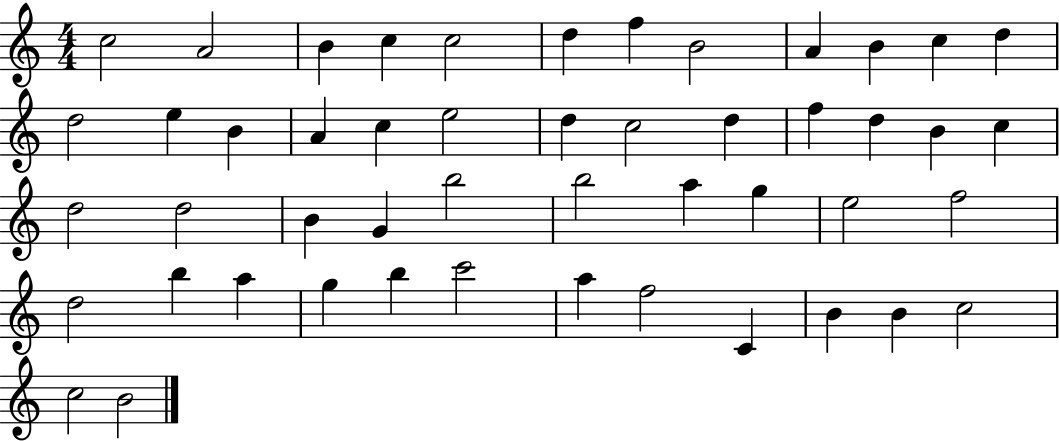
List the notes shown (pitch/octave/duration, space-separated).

C5/h A4/h B4/q C5/q C5/h D5/q F5/q B4/h A4/q B4/q C5/q D5/q D5/h E5/q B4/q A4/q C5/q E5/h D5/q C5/h D5/q F5/q D5/q B4/q C5/q D5/h D5/h B4/q G4/q B5/h B5/h A5/q G5/q E5/h F5/h D5/h B5/q A5/q G5/q B5/q C6/h A5/q F5/h C4/q B4/q B4/q C5/h C5/h B4/h